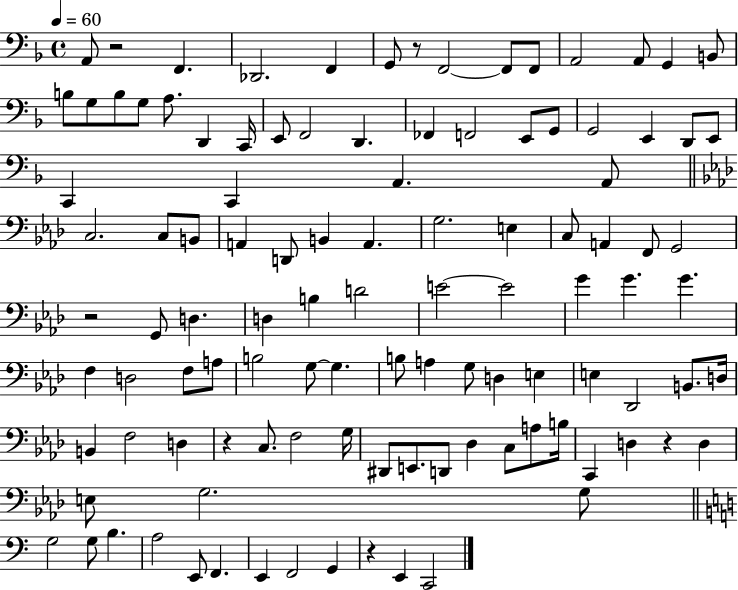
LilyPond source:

{
  \clef bass
  \time 4/4
  \defaultTimeSignature
  \key f \major
  \tempo 4 = 60
  a,8 r2 f,4. | des,2. f,4 | g,8 r8 f,2~ f,8 f,8 | a,2 a,8 g,4 b,8 | \break b8 g8 b8 g8 a8. d,4 c,16 | e,8 f,2 d,4. | fes,4 f,2 e,8 g,8 | g,2 e,4 d,8 e,8 | \break c,4 c,4 a,4. a,8 | \bar "||" \break \key aes \major c2. c8 b,8 | a,4 d,8 b,4 a,4. | g2. e4 | c8 a,4 f,8 g,2 | \break r2 g,8 d4. | d4 b4 d'2 | e'2~ e'2 | g'4 g'4. g'4. | \break f4 d2 f8 a8 | b2 g8~ g4. | b8 a4 g8 d4 e4 | e4 des,2 b,8. d16 | \break b,4 f2 d4 | r4 c8. f2 g16 | dis,8 e,8. d,8 des4 c8 a8 b16 | c,4 d4 r4 d4 | \break e8 g2. g8 | \bar "||" \break \key a \minor g2 g8 b4. | a2 e,8 f,4. | e,4 f,2 g,4 | r4 e,4 c,2 | \break \bar "|."
}